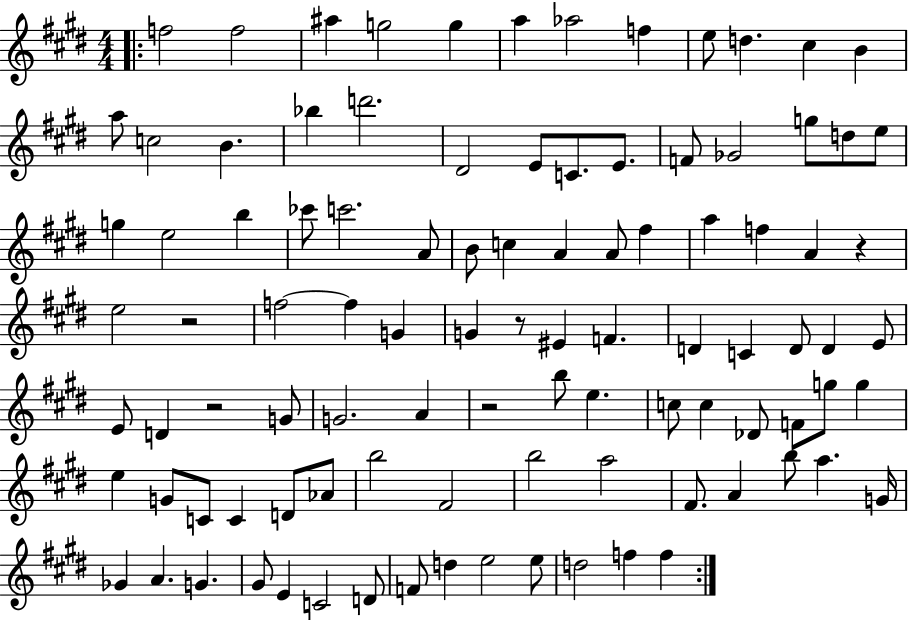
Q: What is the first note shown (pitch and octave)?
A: F5